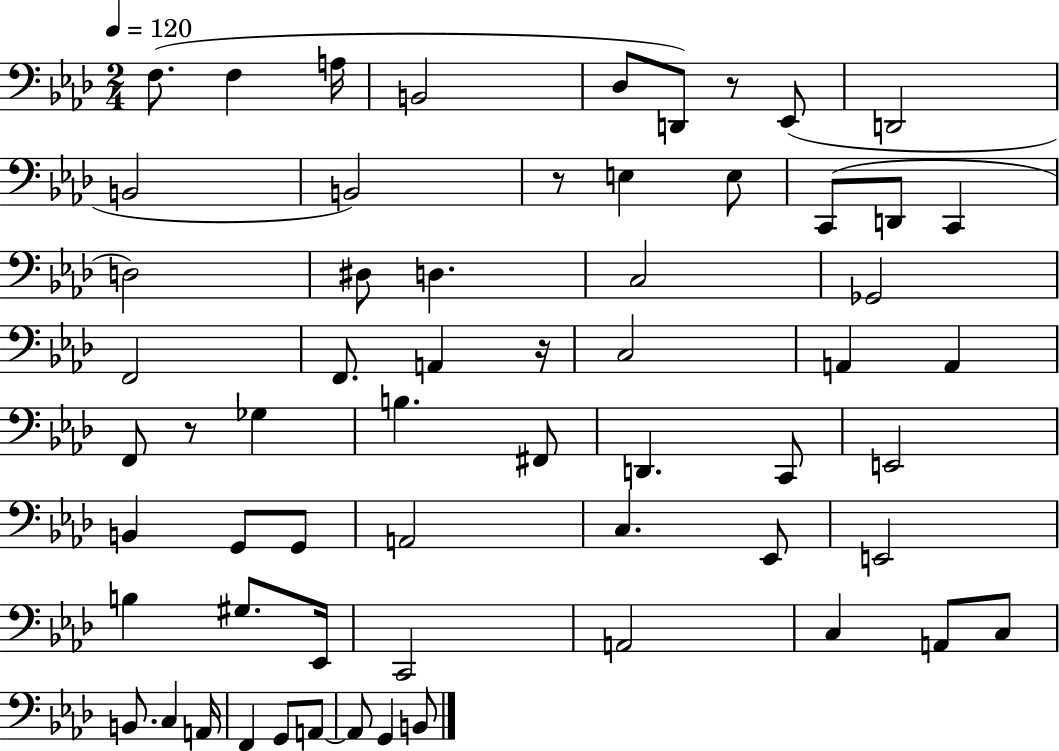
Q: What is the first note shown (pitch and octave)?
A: F3